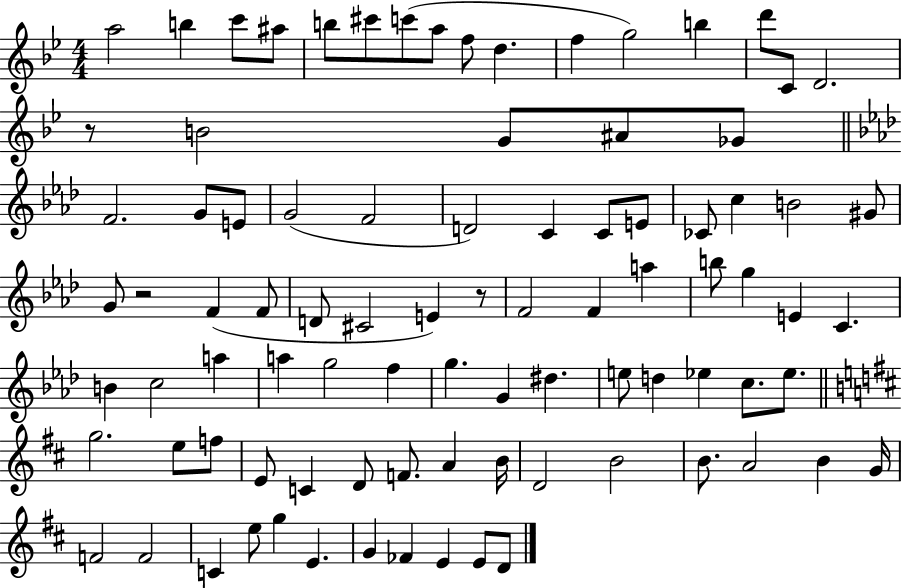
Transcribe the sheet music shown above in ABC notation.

X:1
T:
M:4/4
L:1/8
K:Bb
a4 =b2 c' ^a | =b ^c' (=c' a f d3 | f2 g4) =b2 | d' C D6 |
z =B4 G ^A _G ||
K:Ab
F6 G =E | (G4 F4 | =D4) C2 C =E | _C =c2 =B4 ^G |
G z4 (F2 F | =D ^C4 =E2) z | F4 F2 =a2 | =b g2 =E2 C3 |
=B2 c4 =a2 | =a2 g4 f2 | g3 G2 ^d3 | =e =d2 _e2 c3/2 _e3/2 ||
K:D
g6 e =f | E =C2 D =F3/2 A2 B/2 | D4 B4 | B3/2 A4 B2 G/2 |
=F4 =F4 | =C2 e g2 E3 | G2 _F2 E2 E D |]